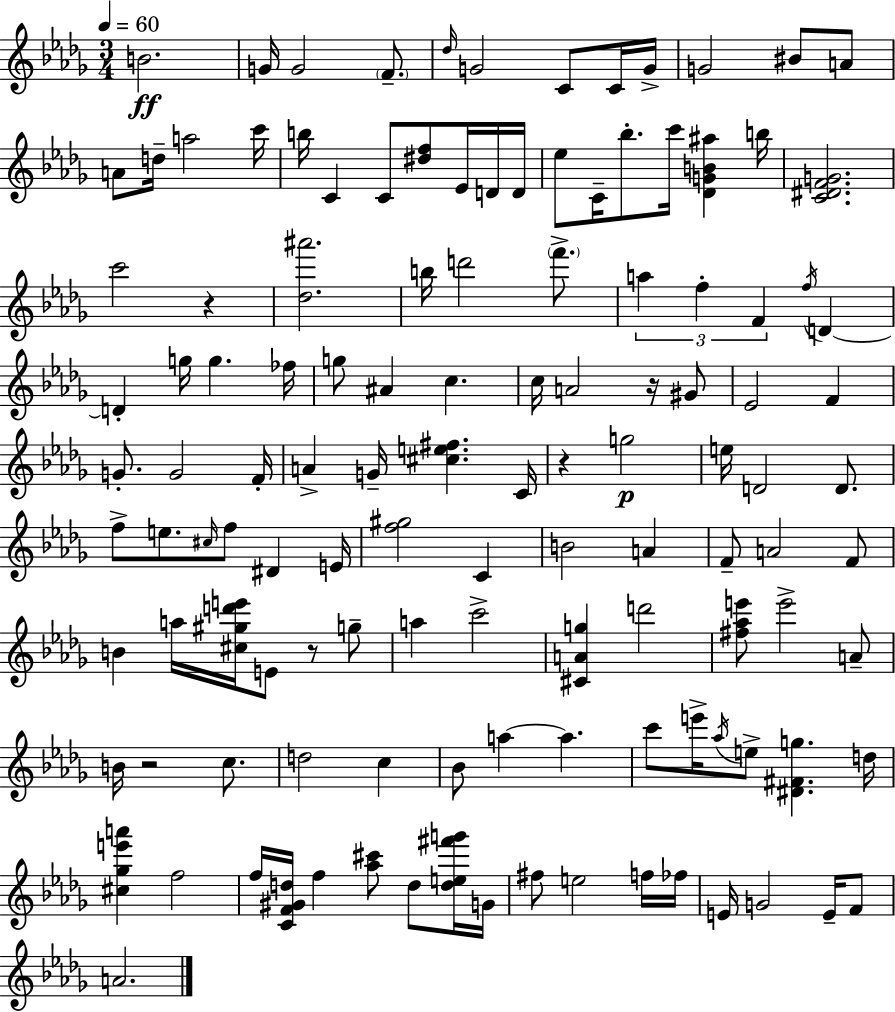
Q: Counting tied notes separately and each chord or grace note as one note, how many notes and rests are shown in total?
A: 124